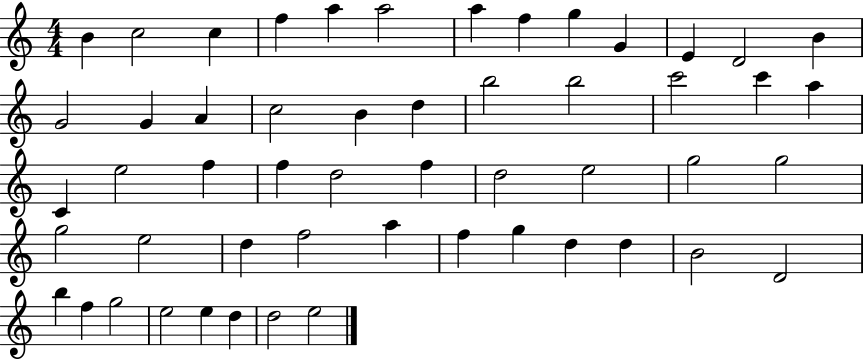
{
  \clef treble
  \numericTimeSignature
  \time 4/4
  \key c \major
  b'4 c''2 c''4 | f''4 a''4 a''2 | a''4 f''4 g''4 g'4 | e'4 d'2 b'4 | \break g'2 g'4 a'4 | c''2 b'4 d''4 | b''2 b''2 | c'''2 c'''4 a''4 | \break c'4 e''2 f''4 | f''4 d''2 f''4 | d''2 e''2 | g''2 g''2 | \break g''2 e''2 | d''4 f''2 a''4 | f''4 g''4 d''4 d''4 | b'2 d'2 | \break b''4 f''4 g''2 | e''2 e''4 d''4 | d''2 e''2 | \bar "|."
}